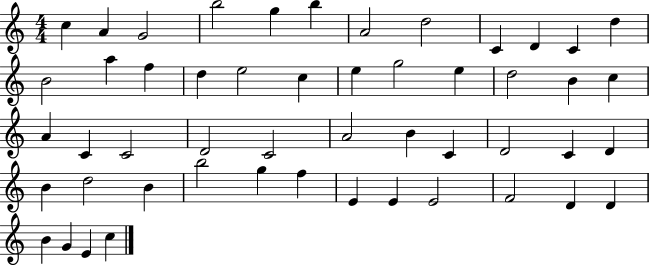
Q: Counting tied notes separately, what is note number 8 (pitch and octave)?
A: D5